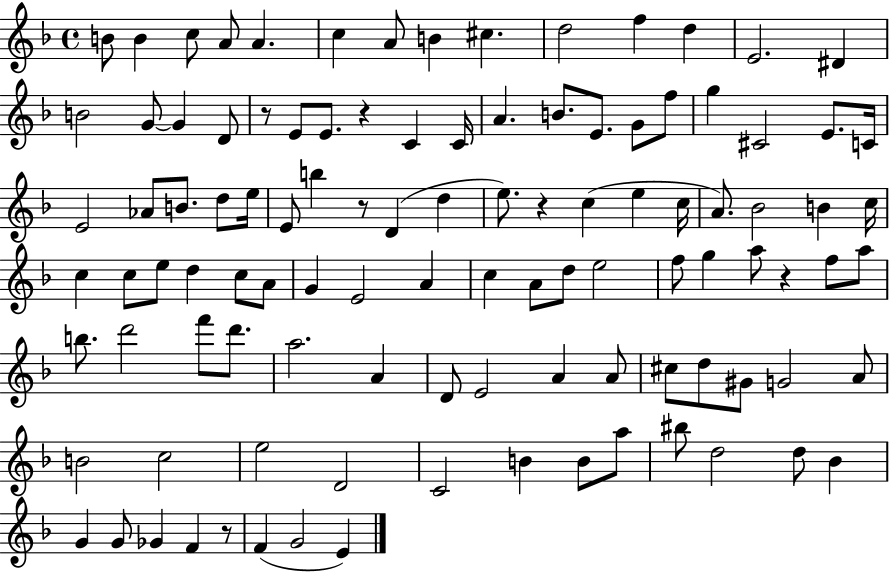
B4/e B4/q C5/e A4/e A4/q. C5/q A4/e B4/q C#5/q. D5/h F5/q D5/q E4/h. D#4/q B4/h G4/e G4/q D4/e R/e E4/e E4/e. R/q C4/q C4/s A4/q. B4/e. E4/e. G4/e F5/e G5/q C#4/h E4/e. C4/s E4/h Ab4/e B4/e. D5/e E5/s E4/e B5/q R/e D4/q D5/q E5/e. R/q C5/q E5/q C5/s A4/e. Bb4/h B4/q C5/s C5/q C5/e E5/e D5/q C5/e A4/e G4/q E4/h A4/q C5/q A4/e D5/e E5/h F5/e G5/q A5/e R/q F5/e A5/e B5/e. D6/h F6/e D6/e. A5/h. A4/q D4/e E4/h A4/q A4/e C#5/e D5/e G#4/e G4/h A4/e B4/h C5/h E5/h D4/h C4/h B4/q B4/e A5/e B#5/e D5/h D5/e Bb4/q G4/q G4/e Gb4/q F4/q R/e F4/q G4/h E4/q